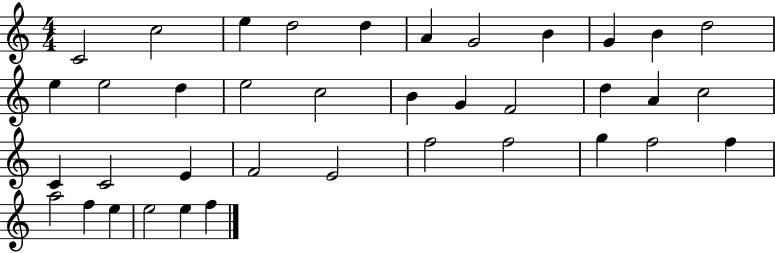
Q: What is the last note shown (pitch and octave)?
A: F5